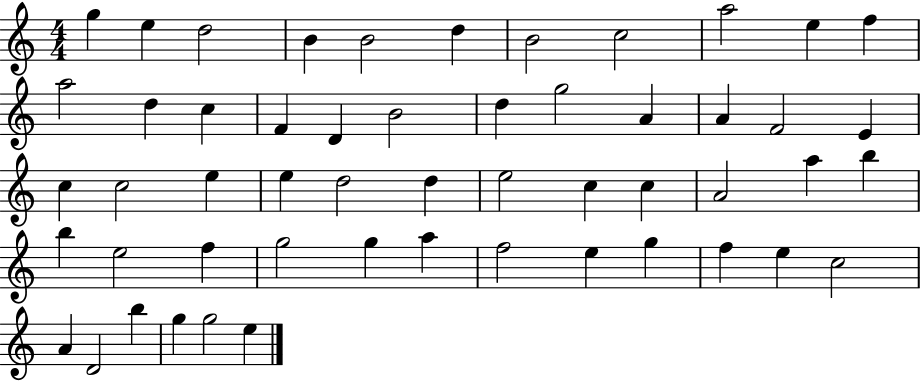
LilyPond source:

{
  \clef treble
  \numericTimeSignature
  \time 4/4
  \key c \major
  g''4 e''4 d''2 | b'4 b'2 d''4 | b'2 c''2 | a''2 e''4 f''4 | \break a''2 d''4 c''4 | f'4 d'4 b'2 | d''4 g''2 a'4 | a'4 f'2 e'4 | \break c''4 c''2 e''4 | e''4 d''2 d''4 | e''2 c''4 c''4 | a'2 a''4 b''4 | \break b''4 e''2 f''4 | g''2 g''4 a''4 | f''2 e''4 g''4 | f''4 e''4 c''2 | \break a'4 d'2 b''4 | g''4 g''2 e''4 | \bar "|."
}